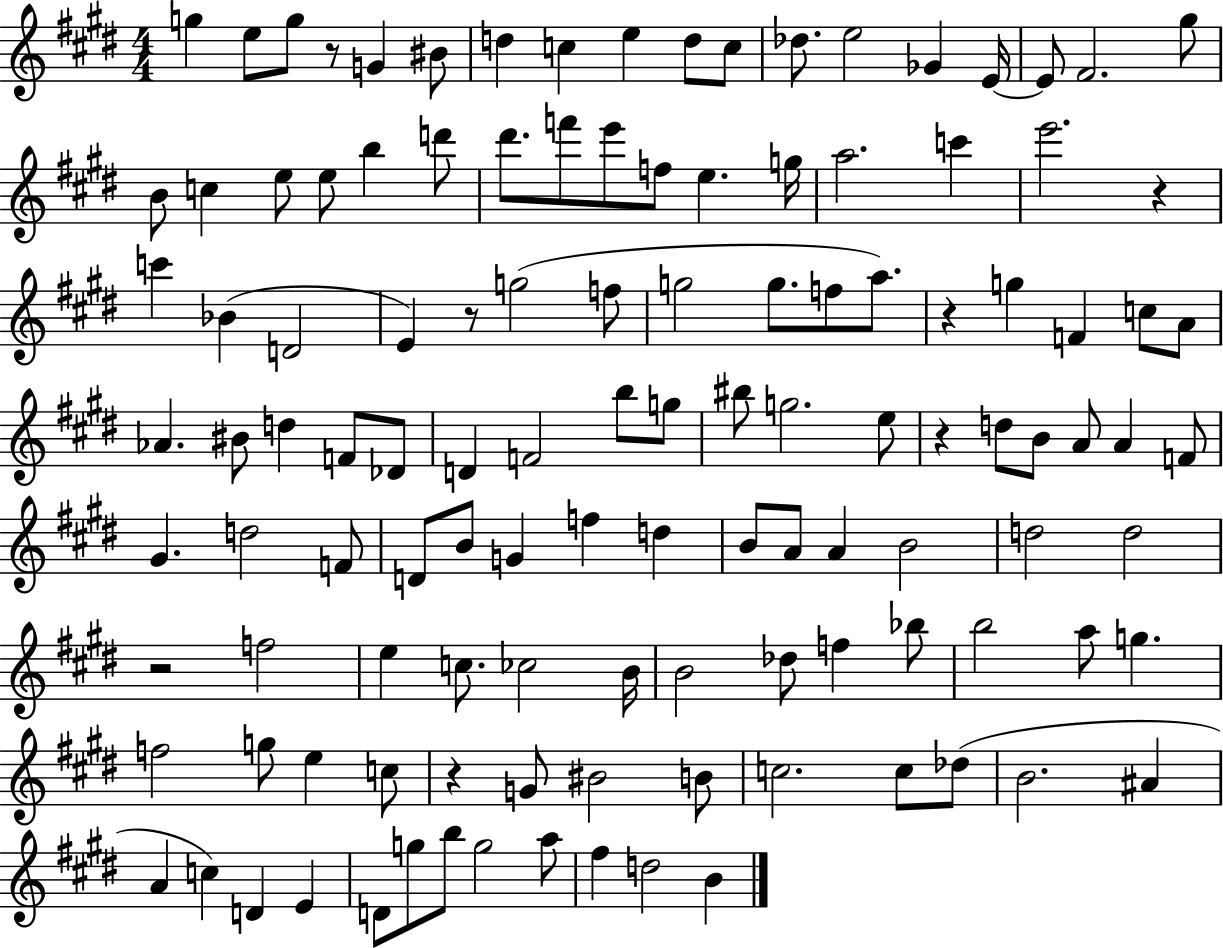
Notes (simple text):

G5/q E5/e G5/e R/e G4/q B#4/e D5/q C5/q E5/q D5/e C5/e Db5/e. E5/h Gb4/q E4/s E4/e F#4/h. G#5/e B4/e C5/q E5/e E5/e B5/q D6/e D#6/e. F6/e E6/e F5/e E5/q. G5/s A5/h. C6/q E6/h. R/q C6/q Bb4/q D4/h E4/q R/e G5/h F5/e G5/h G5/e. F5/e A5/e. R/q G5/q F4/q C5/e A4/e Ab4/q. B#4/e D5/q F4/e Db4/e D4/q F4/h B5/e G5/e B#5/e G5/h. E5/e R/q D5/e B4/e A4/e A4/q F4/e G#4/q. D5/h F4/e D4/e B4/e G4/q F5/q D5/q B4/e A4/e A4/q B4/h D5/h D5/h R/h F5/h E5/q C5/e. Cb5/h B4/s B4/h Db5/e F5/q Bb5/e B5/h A5/e G5/q. F5/h G5/e E5/q C5/e R/q G4/e B#4/h B4/e C5/h. C5/e Db5/e B4/h. A#4/q A4/q C5/q D4/q E4/q D4/e G5/e B5/e G5/h A5/e F#5/q D5/h B4/q